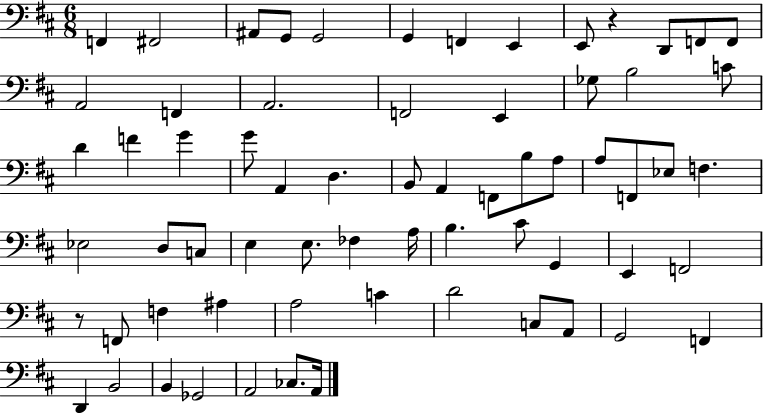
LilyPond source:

{
  \clef bass
  \numericTimeSignature
  \time 6/8
  \key d \major
  f,4 fis,2 | ais,8 g,8 g,2 | g,4 f,4 e,4 | e,8 r4 d,8 f,8 f,8 | \break a,2 f,4 | a,2. | f,2 e,4 | ges8 b2 c'8 | \break d'4 f'4 g'4 | g'8 a,4 d4. | b,8 a,4 f,8 b8 a8 | a8 f,8 ees8 f4. | \break ees2 d8 c8 | e4 e8. fes4 a16 | b4. cis'8 g,4 | e,4 f,2 | \break r8 f,8 f4 ais4 | a2 c'4 | d'2 c8 a,8 | g,2 f,4 | \break d,4 b,2 | b,4 ges,2 | a,2 ces8. a,16 | \bar "|."
}